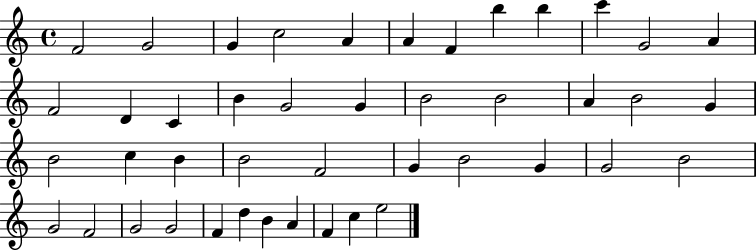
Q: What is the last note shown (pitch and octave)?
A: E5